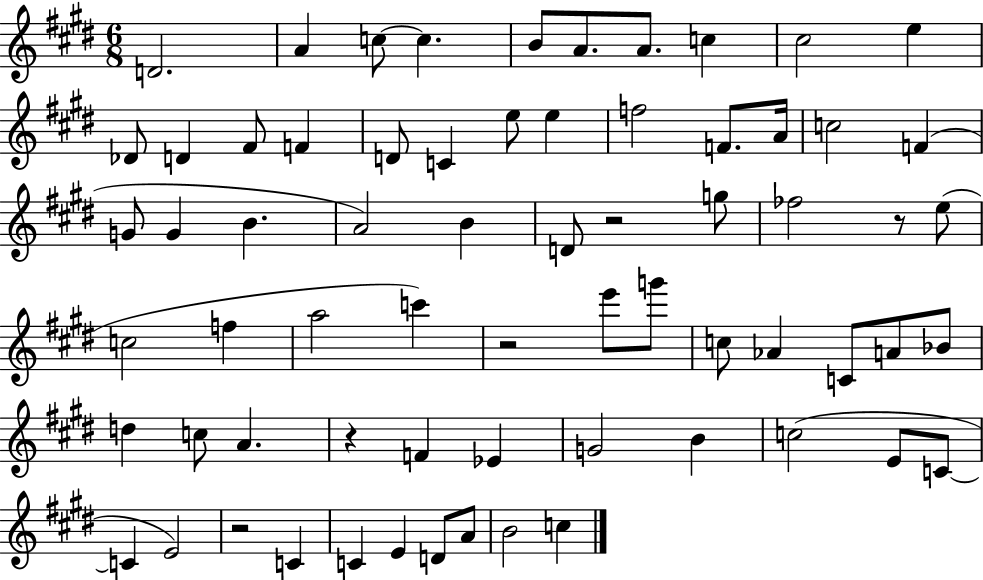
{
  \clef treble
  \numericTimeSignature
  \time 6/8
  \key e \major
  d'2. | a'4 c''8~ c''4. | b'8 a'8. a'8. c''4 | cis''2 e''4 | \break des'8 d'4 fis'8 f'4 | d'8 c'4 e''8 e''4 | f''2 f'8. a'16 | c''2 f'4( | \break g'8 g'4 b'4. | a'2) b'4 | d'8 r2 g''8 | fes''2 r8 e''8( | \break c''2 f''4 | a''2 c'''4) | r2 e'''8 g'''8 | c''8 aes'4 c'8 a'8 bes'8 | \break d''4 c''8 a'4. | r4 f'4 ees'4 | g'2 b'4 | c''2( e'8 c'8~ | \break c'4 e'2) | r2 c'4 | c'4 e'4 d'8 a'8 | b'2 c''4 | \break \bar "|."
}